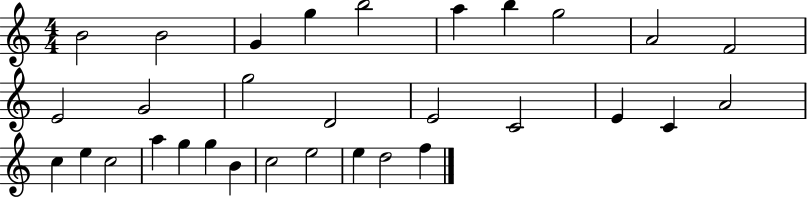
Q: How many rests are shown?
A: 0